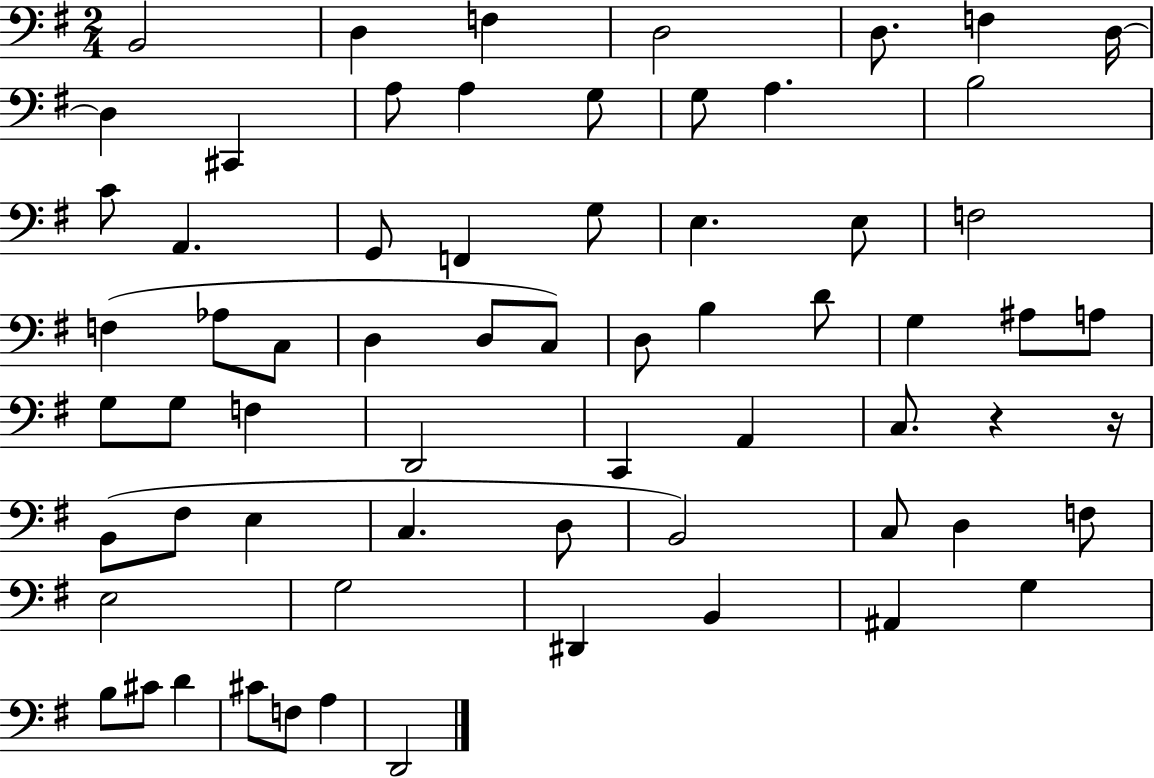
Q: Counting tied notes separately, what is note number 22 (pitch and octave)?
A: E3